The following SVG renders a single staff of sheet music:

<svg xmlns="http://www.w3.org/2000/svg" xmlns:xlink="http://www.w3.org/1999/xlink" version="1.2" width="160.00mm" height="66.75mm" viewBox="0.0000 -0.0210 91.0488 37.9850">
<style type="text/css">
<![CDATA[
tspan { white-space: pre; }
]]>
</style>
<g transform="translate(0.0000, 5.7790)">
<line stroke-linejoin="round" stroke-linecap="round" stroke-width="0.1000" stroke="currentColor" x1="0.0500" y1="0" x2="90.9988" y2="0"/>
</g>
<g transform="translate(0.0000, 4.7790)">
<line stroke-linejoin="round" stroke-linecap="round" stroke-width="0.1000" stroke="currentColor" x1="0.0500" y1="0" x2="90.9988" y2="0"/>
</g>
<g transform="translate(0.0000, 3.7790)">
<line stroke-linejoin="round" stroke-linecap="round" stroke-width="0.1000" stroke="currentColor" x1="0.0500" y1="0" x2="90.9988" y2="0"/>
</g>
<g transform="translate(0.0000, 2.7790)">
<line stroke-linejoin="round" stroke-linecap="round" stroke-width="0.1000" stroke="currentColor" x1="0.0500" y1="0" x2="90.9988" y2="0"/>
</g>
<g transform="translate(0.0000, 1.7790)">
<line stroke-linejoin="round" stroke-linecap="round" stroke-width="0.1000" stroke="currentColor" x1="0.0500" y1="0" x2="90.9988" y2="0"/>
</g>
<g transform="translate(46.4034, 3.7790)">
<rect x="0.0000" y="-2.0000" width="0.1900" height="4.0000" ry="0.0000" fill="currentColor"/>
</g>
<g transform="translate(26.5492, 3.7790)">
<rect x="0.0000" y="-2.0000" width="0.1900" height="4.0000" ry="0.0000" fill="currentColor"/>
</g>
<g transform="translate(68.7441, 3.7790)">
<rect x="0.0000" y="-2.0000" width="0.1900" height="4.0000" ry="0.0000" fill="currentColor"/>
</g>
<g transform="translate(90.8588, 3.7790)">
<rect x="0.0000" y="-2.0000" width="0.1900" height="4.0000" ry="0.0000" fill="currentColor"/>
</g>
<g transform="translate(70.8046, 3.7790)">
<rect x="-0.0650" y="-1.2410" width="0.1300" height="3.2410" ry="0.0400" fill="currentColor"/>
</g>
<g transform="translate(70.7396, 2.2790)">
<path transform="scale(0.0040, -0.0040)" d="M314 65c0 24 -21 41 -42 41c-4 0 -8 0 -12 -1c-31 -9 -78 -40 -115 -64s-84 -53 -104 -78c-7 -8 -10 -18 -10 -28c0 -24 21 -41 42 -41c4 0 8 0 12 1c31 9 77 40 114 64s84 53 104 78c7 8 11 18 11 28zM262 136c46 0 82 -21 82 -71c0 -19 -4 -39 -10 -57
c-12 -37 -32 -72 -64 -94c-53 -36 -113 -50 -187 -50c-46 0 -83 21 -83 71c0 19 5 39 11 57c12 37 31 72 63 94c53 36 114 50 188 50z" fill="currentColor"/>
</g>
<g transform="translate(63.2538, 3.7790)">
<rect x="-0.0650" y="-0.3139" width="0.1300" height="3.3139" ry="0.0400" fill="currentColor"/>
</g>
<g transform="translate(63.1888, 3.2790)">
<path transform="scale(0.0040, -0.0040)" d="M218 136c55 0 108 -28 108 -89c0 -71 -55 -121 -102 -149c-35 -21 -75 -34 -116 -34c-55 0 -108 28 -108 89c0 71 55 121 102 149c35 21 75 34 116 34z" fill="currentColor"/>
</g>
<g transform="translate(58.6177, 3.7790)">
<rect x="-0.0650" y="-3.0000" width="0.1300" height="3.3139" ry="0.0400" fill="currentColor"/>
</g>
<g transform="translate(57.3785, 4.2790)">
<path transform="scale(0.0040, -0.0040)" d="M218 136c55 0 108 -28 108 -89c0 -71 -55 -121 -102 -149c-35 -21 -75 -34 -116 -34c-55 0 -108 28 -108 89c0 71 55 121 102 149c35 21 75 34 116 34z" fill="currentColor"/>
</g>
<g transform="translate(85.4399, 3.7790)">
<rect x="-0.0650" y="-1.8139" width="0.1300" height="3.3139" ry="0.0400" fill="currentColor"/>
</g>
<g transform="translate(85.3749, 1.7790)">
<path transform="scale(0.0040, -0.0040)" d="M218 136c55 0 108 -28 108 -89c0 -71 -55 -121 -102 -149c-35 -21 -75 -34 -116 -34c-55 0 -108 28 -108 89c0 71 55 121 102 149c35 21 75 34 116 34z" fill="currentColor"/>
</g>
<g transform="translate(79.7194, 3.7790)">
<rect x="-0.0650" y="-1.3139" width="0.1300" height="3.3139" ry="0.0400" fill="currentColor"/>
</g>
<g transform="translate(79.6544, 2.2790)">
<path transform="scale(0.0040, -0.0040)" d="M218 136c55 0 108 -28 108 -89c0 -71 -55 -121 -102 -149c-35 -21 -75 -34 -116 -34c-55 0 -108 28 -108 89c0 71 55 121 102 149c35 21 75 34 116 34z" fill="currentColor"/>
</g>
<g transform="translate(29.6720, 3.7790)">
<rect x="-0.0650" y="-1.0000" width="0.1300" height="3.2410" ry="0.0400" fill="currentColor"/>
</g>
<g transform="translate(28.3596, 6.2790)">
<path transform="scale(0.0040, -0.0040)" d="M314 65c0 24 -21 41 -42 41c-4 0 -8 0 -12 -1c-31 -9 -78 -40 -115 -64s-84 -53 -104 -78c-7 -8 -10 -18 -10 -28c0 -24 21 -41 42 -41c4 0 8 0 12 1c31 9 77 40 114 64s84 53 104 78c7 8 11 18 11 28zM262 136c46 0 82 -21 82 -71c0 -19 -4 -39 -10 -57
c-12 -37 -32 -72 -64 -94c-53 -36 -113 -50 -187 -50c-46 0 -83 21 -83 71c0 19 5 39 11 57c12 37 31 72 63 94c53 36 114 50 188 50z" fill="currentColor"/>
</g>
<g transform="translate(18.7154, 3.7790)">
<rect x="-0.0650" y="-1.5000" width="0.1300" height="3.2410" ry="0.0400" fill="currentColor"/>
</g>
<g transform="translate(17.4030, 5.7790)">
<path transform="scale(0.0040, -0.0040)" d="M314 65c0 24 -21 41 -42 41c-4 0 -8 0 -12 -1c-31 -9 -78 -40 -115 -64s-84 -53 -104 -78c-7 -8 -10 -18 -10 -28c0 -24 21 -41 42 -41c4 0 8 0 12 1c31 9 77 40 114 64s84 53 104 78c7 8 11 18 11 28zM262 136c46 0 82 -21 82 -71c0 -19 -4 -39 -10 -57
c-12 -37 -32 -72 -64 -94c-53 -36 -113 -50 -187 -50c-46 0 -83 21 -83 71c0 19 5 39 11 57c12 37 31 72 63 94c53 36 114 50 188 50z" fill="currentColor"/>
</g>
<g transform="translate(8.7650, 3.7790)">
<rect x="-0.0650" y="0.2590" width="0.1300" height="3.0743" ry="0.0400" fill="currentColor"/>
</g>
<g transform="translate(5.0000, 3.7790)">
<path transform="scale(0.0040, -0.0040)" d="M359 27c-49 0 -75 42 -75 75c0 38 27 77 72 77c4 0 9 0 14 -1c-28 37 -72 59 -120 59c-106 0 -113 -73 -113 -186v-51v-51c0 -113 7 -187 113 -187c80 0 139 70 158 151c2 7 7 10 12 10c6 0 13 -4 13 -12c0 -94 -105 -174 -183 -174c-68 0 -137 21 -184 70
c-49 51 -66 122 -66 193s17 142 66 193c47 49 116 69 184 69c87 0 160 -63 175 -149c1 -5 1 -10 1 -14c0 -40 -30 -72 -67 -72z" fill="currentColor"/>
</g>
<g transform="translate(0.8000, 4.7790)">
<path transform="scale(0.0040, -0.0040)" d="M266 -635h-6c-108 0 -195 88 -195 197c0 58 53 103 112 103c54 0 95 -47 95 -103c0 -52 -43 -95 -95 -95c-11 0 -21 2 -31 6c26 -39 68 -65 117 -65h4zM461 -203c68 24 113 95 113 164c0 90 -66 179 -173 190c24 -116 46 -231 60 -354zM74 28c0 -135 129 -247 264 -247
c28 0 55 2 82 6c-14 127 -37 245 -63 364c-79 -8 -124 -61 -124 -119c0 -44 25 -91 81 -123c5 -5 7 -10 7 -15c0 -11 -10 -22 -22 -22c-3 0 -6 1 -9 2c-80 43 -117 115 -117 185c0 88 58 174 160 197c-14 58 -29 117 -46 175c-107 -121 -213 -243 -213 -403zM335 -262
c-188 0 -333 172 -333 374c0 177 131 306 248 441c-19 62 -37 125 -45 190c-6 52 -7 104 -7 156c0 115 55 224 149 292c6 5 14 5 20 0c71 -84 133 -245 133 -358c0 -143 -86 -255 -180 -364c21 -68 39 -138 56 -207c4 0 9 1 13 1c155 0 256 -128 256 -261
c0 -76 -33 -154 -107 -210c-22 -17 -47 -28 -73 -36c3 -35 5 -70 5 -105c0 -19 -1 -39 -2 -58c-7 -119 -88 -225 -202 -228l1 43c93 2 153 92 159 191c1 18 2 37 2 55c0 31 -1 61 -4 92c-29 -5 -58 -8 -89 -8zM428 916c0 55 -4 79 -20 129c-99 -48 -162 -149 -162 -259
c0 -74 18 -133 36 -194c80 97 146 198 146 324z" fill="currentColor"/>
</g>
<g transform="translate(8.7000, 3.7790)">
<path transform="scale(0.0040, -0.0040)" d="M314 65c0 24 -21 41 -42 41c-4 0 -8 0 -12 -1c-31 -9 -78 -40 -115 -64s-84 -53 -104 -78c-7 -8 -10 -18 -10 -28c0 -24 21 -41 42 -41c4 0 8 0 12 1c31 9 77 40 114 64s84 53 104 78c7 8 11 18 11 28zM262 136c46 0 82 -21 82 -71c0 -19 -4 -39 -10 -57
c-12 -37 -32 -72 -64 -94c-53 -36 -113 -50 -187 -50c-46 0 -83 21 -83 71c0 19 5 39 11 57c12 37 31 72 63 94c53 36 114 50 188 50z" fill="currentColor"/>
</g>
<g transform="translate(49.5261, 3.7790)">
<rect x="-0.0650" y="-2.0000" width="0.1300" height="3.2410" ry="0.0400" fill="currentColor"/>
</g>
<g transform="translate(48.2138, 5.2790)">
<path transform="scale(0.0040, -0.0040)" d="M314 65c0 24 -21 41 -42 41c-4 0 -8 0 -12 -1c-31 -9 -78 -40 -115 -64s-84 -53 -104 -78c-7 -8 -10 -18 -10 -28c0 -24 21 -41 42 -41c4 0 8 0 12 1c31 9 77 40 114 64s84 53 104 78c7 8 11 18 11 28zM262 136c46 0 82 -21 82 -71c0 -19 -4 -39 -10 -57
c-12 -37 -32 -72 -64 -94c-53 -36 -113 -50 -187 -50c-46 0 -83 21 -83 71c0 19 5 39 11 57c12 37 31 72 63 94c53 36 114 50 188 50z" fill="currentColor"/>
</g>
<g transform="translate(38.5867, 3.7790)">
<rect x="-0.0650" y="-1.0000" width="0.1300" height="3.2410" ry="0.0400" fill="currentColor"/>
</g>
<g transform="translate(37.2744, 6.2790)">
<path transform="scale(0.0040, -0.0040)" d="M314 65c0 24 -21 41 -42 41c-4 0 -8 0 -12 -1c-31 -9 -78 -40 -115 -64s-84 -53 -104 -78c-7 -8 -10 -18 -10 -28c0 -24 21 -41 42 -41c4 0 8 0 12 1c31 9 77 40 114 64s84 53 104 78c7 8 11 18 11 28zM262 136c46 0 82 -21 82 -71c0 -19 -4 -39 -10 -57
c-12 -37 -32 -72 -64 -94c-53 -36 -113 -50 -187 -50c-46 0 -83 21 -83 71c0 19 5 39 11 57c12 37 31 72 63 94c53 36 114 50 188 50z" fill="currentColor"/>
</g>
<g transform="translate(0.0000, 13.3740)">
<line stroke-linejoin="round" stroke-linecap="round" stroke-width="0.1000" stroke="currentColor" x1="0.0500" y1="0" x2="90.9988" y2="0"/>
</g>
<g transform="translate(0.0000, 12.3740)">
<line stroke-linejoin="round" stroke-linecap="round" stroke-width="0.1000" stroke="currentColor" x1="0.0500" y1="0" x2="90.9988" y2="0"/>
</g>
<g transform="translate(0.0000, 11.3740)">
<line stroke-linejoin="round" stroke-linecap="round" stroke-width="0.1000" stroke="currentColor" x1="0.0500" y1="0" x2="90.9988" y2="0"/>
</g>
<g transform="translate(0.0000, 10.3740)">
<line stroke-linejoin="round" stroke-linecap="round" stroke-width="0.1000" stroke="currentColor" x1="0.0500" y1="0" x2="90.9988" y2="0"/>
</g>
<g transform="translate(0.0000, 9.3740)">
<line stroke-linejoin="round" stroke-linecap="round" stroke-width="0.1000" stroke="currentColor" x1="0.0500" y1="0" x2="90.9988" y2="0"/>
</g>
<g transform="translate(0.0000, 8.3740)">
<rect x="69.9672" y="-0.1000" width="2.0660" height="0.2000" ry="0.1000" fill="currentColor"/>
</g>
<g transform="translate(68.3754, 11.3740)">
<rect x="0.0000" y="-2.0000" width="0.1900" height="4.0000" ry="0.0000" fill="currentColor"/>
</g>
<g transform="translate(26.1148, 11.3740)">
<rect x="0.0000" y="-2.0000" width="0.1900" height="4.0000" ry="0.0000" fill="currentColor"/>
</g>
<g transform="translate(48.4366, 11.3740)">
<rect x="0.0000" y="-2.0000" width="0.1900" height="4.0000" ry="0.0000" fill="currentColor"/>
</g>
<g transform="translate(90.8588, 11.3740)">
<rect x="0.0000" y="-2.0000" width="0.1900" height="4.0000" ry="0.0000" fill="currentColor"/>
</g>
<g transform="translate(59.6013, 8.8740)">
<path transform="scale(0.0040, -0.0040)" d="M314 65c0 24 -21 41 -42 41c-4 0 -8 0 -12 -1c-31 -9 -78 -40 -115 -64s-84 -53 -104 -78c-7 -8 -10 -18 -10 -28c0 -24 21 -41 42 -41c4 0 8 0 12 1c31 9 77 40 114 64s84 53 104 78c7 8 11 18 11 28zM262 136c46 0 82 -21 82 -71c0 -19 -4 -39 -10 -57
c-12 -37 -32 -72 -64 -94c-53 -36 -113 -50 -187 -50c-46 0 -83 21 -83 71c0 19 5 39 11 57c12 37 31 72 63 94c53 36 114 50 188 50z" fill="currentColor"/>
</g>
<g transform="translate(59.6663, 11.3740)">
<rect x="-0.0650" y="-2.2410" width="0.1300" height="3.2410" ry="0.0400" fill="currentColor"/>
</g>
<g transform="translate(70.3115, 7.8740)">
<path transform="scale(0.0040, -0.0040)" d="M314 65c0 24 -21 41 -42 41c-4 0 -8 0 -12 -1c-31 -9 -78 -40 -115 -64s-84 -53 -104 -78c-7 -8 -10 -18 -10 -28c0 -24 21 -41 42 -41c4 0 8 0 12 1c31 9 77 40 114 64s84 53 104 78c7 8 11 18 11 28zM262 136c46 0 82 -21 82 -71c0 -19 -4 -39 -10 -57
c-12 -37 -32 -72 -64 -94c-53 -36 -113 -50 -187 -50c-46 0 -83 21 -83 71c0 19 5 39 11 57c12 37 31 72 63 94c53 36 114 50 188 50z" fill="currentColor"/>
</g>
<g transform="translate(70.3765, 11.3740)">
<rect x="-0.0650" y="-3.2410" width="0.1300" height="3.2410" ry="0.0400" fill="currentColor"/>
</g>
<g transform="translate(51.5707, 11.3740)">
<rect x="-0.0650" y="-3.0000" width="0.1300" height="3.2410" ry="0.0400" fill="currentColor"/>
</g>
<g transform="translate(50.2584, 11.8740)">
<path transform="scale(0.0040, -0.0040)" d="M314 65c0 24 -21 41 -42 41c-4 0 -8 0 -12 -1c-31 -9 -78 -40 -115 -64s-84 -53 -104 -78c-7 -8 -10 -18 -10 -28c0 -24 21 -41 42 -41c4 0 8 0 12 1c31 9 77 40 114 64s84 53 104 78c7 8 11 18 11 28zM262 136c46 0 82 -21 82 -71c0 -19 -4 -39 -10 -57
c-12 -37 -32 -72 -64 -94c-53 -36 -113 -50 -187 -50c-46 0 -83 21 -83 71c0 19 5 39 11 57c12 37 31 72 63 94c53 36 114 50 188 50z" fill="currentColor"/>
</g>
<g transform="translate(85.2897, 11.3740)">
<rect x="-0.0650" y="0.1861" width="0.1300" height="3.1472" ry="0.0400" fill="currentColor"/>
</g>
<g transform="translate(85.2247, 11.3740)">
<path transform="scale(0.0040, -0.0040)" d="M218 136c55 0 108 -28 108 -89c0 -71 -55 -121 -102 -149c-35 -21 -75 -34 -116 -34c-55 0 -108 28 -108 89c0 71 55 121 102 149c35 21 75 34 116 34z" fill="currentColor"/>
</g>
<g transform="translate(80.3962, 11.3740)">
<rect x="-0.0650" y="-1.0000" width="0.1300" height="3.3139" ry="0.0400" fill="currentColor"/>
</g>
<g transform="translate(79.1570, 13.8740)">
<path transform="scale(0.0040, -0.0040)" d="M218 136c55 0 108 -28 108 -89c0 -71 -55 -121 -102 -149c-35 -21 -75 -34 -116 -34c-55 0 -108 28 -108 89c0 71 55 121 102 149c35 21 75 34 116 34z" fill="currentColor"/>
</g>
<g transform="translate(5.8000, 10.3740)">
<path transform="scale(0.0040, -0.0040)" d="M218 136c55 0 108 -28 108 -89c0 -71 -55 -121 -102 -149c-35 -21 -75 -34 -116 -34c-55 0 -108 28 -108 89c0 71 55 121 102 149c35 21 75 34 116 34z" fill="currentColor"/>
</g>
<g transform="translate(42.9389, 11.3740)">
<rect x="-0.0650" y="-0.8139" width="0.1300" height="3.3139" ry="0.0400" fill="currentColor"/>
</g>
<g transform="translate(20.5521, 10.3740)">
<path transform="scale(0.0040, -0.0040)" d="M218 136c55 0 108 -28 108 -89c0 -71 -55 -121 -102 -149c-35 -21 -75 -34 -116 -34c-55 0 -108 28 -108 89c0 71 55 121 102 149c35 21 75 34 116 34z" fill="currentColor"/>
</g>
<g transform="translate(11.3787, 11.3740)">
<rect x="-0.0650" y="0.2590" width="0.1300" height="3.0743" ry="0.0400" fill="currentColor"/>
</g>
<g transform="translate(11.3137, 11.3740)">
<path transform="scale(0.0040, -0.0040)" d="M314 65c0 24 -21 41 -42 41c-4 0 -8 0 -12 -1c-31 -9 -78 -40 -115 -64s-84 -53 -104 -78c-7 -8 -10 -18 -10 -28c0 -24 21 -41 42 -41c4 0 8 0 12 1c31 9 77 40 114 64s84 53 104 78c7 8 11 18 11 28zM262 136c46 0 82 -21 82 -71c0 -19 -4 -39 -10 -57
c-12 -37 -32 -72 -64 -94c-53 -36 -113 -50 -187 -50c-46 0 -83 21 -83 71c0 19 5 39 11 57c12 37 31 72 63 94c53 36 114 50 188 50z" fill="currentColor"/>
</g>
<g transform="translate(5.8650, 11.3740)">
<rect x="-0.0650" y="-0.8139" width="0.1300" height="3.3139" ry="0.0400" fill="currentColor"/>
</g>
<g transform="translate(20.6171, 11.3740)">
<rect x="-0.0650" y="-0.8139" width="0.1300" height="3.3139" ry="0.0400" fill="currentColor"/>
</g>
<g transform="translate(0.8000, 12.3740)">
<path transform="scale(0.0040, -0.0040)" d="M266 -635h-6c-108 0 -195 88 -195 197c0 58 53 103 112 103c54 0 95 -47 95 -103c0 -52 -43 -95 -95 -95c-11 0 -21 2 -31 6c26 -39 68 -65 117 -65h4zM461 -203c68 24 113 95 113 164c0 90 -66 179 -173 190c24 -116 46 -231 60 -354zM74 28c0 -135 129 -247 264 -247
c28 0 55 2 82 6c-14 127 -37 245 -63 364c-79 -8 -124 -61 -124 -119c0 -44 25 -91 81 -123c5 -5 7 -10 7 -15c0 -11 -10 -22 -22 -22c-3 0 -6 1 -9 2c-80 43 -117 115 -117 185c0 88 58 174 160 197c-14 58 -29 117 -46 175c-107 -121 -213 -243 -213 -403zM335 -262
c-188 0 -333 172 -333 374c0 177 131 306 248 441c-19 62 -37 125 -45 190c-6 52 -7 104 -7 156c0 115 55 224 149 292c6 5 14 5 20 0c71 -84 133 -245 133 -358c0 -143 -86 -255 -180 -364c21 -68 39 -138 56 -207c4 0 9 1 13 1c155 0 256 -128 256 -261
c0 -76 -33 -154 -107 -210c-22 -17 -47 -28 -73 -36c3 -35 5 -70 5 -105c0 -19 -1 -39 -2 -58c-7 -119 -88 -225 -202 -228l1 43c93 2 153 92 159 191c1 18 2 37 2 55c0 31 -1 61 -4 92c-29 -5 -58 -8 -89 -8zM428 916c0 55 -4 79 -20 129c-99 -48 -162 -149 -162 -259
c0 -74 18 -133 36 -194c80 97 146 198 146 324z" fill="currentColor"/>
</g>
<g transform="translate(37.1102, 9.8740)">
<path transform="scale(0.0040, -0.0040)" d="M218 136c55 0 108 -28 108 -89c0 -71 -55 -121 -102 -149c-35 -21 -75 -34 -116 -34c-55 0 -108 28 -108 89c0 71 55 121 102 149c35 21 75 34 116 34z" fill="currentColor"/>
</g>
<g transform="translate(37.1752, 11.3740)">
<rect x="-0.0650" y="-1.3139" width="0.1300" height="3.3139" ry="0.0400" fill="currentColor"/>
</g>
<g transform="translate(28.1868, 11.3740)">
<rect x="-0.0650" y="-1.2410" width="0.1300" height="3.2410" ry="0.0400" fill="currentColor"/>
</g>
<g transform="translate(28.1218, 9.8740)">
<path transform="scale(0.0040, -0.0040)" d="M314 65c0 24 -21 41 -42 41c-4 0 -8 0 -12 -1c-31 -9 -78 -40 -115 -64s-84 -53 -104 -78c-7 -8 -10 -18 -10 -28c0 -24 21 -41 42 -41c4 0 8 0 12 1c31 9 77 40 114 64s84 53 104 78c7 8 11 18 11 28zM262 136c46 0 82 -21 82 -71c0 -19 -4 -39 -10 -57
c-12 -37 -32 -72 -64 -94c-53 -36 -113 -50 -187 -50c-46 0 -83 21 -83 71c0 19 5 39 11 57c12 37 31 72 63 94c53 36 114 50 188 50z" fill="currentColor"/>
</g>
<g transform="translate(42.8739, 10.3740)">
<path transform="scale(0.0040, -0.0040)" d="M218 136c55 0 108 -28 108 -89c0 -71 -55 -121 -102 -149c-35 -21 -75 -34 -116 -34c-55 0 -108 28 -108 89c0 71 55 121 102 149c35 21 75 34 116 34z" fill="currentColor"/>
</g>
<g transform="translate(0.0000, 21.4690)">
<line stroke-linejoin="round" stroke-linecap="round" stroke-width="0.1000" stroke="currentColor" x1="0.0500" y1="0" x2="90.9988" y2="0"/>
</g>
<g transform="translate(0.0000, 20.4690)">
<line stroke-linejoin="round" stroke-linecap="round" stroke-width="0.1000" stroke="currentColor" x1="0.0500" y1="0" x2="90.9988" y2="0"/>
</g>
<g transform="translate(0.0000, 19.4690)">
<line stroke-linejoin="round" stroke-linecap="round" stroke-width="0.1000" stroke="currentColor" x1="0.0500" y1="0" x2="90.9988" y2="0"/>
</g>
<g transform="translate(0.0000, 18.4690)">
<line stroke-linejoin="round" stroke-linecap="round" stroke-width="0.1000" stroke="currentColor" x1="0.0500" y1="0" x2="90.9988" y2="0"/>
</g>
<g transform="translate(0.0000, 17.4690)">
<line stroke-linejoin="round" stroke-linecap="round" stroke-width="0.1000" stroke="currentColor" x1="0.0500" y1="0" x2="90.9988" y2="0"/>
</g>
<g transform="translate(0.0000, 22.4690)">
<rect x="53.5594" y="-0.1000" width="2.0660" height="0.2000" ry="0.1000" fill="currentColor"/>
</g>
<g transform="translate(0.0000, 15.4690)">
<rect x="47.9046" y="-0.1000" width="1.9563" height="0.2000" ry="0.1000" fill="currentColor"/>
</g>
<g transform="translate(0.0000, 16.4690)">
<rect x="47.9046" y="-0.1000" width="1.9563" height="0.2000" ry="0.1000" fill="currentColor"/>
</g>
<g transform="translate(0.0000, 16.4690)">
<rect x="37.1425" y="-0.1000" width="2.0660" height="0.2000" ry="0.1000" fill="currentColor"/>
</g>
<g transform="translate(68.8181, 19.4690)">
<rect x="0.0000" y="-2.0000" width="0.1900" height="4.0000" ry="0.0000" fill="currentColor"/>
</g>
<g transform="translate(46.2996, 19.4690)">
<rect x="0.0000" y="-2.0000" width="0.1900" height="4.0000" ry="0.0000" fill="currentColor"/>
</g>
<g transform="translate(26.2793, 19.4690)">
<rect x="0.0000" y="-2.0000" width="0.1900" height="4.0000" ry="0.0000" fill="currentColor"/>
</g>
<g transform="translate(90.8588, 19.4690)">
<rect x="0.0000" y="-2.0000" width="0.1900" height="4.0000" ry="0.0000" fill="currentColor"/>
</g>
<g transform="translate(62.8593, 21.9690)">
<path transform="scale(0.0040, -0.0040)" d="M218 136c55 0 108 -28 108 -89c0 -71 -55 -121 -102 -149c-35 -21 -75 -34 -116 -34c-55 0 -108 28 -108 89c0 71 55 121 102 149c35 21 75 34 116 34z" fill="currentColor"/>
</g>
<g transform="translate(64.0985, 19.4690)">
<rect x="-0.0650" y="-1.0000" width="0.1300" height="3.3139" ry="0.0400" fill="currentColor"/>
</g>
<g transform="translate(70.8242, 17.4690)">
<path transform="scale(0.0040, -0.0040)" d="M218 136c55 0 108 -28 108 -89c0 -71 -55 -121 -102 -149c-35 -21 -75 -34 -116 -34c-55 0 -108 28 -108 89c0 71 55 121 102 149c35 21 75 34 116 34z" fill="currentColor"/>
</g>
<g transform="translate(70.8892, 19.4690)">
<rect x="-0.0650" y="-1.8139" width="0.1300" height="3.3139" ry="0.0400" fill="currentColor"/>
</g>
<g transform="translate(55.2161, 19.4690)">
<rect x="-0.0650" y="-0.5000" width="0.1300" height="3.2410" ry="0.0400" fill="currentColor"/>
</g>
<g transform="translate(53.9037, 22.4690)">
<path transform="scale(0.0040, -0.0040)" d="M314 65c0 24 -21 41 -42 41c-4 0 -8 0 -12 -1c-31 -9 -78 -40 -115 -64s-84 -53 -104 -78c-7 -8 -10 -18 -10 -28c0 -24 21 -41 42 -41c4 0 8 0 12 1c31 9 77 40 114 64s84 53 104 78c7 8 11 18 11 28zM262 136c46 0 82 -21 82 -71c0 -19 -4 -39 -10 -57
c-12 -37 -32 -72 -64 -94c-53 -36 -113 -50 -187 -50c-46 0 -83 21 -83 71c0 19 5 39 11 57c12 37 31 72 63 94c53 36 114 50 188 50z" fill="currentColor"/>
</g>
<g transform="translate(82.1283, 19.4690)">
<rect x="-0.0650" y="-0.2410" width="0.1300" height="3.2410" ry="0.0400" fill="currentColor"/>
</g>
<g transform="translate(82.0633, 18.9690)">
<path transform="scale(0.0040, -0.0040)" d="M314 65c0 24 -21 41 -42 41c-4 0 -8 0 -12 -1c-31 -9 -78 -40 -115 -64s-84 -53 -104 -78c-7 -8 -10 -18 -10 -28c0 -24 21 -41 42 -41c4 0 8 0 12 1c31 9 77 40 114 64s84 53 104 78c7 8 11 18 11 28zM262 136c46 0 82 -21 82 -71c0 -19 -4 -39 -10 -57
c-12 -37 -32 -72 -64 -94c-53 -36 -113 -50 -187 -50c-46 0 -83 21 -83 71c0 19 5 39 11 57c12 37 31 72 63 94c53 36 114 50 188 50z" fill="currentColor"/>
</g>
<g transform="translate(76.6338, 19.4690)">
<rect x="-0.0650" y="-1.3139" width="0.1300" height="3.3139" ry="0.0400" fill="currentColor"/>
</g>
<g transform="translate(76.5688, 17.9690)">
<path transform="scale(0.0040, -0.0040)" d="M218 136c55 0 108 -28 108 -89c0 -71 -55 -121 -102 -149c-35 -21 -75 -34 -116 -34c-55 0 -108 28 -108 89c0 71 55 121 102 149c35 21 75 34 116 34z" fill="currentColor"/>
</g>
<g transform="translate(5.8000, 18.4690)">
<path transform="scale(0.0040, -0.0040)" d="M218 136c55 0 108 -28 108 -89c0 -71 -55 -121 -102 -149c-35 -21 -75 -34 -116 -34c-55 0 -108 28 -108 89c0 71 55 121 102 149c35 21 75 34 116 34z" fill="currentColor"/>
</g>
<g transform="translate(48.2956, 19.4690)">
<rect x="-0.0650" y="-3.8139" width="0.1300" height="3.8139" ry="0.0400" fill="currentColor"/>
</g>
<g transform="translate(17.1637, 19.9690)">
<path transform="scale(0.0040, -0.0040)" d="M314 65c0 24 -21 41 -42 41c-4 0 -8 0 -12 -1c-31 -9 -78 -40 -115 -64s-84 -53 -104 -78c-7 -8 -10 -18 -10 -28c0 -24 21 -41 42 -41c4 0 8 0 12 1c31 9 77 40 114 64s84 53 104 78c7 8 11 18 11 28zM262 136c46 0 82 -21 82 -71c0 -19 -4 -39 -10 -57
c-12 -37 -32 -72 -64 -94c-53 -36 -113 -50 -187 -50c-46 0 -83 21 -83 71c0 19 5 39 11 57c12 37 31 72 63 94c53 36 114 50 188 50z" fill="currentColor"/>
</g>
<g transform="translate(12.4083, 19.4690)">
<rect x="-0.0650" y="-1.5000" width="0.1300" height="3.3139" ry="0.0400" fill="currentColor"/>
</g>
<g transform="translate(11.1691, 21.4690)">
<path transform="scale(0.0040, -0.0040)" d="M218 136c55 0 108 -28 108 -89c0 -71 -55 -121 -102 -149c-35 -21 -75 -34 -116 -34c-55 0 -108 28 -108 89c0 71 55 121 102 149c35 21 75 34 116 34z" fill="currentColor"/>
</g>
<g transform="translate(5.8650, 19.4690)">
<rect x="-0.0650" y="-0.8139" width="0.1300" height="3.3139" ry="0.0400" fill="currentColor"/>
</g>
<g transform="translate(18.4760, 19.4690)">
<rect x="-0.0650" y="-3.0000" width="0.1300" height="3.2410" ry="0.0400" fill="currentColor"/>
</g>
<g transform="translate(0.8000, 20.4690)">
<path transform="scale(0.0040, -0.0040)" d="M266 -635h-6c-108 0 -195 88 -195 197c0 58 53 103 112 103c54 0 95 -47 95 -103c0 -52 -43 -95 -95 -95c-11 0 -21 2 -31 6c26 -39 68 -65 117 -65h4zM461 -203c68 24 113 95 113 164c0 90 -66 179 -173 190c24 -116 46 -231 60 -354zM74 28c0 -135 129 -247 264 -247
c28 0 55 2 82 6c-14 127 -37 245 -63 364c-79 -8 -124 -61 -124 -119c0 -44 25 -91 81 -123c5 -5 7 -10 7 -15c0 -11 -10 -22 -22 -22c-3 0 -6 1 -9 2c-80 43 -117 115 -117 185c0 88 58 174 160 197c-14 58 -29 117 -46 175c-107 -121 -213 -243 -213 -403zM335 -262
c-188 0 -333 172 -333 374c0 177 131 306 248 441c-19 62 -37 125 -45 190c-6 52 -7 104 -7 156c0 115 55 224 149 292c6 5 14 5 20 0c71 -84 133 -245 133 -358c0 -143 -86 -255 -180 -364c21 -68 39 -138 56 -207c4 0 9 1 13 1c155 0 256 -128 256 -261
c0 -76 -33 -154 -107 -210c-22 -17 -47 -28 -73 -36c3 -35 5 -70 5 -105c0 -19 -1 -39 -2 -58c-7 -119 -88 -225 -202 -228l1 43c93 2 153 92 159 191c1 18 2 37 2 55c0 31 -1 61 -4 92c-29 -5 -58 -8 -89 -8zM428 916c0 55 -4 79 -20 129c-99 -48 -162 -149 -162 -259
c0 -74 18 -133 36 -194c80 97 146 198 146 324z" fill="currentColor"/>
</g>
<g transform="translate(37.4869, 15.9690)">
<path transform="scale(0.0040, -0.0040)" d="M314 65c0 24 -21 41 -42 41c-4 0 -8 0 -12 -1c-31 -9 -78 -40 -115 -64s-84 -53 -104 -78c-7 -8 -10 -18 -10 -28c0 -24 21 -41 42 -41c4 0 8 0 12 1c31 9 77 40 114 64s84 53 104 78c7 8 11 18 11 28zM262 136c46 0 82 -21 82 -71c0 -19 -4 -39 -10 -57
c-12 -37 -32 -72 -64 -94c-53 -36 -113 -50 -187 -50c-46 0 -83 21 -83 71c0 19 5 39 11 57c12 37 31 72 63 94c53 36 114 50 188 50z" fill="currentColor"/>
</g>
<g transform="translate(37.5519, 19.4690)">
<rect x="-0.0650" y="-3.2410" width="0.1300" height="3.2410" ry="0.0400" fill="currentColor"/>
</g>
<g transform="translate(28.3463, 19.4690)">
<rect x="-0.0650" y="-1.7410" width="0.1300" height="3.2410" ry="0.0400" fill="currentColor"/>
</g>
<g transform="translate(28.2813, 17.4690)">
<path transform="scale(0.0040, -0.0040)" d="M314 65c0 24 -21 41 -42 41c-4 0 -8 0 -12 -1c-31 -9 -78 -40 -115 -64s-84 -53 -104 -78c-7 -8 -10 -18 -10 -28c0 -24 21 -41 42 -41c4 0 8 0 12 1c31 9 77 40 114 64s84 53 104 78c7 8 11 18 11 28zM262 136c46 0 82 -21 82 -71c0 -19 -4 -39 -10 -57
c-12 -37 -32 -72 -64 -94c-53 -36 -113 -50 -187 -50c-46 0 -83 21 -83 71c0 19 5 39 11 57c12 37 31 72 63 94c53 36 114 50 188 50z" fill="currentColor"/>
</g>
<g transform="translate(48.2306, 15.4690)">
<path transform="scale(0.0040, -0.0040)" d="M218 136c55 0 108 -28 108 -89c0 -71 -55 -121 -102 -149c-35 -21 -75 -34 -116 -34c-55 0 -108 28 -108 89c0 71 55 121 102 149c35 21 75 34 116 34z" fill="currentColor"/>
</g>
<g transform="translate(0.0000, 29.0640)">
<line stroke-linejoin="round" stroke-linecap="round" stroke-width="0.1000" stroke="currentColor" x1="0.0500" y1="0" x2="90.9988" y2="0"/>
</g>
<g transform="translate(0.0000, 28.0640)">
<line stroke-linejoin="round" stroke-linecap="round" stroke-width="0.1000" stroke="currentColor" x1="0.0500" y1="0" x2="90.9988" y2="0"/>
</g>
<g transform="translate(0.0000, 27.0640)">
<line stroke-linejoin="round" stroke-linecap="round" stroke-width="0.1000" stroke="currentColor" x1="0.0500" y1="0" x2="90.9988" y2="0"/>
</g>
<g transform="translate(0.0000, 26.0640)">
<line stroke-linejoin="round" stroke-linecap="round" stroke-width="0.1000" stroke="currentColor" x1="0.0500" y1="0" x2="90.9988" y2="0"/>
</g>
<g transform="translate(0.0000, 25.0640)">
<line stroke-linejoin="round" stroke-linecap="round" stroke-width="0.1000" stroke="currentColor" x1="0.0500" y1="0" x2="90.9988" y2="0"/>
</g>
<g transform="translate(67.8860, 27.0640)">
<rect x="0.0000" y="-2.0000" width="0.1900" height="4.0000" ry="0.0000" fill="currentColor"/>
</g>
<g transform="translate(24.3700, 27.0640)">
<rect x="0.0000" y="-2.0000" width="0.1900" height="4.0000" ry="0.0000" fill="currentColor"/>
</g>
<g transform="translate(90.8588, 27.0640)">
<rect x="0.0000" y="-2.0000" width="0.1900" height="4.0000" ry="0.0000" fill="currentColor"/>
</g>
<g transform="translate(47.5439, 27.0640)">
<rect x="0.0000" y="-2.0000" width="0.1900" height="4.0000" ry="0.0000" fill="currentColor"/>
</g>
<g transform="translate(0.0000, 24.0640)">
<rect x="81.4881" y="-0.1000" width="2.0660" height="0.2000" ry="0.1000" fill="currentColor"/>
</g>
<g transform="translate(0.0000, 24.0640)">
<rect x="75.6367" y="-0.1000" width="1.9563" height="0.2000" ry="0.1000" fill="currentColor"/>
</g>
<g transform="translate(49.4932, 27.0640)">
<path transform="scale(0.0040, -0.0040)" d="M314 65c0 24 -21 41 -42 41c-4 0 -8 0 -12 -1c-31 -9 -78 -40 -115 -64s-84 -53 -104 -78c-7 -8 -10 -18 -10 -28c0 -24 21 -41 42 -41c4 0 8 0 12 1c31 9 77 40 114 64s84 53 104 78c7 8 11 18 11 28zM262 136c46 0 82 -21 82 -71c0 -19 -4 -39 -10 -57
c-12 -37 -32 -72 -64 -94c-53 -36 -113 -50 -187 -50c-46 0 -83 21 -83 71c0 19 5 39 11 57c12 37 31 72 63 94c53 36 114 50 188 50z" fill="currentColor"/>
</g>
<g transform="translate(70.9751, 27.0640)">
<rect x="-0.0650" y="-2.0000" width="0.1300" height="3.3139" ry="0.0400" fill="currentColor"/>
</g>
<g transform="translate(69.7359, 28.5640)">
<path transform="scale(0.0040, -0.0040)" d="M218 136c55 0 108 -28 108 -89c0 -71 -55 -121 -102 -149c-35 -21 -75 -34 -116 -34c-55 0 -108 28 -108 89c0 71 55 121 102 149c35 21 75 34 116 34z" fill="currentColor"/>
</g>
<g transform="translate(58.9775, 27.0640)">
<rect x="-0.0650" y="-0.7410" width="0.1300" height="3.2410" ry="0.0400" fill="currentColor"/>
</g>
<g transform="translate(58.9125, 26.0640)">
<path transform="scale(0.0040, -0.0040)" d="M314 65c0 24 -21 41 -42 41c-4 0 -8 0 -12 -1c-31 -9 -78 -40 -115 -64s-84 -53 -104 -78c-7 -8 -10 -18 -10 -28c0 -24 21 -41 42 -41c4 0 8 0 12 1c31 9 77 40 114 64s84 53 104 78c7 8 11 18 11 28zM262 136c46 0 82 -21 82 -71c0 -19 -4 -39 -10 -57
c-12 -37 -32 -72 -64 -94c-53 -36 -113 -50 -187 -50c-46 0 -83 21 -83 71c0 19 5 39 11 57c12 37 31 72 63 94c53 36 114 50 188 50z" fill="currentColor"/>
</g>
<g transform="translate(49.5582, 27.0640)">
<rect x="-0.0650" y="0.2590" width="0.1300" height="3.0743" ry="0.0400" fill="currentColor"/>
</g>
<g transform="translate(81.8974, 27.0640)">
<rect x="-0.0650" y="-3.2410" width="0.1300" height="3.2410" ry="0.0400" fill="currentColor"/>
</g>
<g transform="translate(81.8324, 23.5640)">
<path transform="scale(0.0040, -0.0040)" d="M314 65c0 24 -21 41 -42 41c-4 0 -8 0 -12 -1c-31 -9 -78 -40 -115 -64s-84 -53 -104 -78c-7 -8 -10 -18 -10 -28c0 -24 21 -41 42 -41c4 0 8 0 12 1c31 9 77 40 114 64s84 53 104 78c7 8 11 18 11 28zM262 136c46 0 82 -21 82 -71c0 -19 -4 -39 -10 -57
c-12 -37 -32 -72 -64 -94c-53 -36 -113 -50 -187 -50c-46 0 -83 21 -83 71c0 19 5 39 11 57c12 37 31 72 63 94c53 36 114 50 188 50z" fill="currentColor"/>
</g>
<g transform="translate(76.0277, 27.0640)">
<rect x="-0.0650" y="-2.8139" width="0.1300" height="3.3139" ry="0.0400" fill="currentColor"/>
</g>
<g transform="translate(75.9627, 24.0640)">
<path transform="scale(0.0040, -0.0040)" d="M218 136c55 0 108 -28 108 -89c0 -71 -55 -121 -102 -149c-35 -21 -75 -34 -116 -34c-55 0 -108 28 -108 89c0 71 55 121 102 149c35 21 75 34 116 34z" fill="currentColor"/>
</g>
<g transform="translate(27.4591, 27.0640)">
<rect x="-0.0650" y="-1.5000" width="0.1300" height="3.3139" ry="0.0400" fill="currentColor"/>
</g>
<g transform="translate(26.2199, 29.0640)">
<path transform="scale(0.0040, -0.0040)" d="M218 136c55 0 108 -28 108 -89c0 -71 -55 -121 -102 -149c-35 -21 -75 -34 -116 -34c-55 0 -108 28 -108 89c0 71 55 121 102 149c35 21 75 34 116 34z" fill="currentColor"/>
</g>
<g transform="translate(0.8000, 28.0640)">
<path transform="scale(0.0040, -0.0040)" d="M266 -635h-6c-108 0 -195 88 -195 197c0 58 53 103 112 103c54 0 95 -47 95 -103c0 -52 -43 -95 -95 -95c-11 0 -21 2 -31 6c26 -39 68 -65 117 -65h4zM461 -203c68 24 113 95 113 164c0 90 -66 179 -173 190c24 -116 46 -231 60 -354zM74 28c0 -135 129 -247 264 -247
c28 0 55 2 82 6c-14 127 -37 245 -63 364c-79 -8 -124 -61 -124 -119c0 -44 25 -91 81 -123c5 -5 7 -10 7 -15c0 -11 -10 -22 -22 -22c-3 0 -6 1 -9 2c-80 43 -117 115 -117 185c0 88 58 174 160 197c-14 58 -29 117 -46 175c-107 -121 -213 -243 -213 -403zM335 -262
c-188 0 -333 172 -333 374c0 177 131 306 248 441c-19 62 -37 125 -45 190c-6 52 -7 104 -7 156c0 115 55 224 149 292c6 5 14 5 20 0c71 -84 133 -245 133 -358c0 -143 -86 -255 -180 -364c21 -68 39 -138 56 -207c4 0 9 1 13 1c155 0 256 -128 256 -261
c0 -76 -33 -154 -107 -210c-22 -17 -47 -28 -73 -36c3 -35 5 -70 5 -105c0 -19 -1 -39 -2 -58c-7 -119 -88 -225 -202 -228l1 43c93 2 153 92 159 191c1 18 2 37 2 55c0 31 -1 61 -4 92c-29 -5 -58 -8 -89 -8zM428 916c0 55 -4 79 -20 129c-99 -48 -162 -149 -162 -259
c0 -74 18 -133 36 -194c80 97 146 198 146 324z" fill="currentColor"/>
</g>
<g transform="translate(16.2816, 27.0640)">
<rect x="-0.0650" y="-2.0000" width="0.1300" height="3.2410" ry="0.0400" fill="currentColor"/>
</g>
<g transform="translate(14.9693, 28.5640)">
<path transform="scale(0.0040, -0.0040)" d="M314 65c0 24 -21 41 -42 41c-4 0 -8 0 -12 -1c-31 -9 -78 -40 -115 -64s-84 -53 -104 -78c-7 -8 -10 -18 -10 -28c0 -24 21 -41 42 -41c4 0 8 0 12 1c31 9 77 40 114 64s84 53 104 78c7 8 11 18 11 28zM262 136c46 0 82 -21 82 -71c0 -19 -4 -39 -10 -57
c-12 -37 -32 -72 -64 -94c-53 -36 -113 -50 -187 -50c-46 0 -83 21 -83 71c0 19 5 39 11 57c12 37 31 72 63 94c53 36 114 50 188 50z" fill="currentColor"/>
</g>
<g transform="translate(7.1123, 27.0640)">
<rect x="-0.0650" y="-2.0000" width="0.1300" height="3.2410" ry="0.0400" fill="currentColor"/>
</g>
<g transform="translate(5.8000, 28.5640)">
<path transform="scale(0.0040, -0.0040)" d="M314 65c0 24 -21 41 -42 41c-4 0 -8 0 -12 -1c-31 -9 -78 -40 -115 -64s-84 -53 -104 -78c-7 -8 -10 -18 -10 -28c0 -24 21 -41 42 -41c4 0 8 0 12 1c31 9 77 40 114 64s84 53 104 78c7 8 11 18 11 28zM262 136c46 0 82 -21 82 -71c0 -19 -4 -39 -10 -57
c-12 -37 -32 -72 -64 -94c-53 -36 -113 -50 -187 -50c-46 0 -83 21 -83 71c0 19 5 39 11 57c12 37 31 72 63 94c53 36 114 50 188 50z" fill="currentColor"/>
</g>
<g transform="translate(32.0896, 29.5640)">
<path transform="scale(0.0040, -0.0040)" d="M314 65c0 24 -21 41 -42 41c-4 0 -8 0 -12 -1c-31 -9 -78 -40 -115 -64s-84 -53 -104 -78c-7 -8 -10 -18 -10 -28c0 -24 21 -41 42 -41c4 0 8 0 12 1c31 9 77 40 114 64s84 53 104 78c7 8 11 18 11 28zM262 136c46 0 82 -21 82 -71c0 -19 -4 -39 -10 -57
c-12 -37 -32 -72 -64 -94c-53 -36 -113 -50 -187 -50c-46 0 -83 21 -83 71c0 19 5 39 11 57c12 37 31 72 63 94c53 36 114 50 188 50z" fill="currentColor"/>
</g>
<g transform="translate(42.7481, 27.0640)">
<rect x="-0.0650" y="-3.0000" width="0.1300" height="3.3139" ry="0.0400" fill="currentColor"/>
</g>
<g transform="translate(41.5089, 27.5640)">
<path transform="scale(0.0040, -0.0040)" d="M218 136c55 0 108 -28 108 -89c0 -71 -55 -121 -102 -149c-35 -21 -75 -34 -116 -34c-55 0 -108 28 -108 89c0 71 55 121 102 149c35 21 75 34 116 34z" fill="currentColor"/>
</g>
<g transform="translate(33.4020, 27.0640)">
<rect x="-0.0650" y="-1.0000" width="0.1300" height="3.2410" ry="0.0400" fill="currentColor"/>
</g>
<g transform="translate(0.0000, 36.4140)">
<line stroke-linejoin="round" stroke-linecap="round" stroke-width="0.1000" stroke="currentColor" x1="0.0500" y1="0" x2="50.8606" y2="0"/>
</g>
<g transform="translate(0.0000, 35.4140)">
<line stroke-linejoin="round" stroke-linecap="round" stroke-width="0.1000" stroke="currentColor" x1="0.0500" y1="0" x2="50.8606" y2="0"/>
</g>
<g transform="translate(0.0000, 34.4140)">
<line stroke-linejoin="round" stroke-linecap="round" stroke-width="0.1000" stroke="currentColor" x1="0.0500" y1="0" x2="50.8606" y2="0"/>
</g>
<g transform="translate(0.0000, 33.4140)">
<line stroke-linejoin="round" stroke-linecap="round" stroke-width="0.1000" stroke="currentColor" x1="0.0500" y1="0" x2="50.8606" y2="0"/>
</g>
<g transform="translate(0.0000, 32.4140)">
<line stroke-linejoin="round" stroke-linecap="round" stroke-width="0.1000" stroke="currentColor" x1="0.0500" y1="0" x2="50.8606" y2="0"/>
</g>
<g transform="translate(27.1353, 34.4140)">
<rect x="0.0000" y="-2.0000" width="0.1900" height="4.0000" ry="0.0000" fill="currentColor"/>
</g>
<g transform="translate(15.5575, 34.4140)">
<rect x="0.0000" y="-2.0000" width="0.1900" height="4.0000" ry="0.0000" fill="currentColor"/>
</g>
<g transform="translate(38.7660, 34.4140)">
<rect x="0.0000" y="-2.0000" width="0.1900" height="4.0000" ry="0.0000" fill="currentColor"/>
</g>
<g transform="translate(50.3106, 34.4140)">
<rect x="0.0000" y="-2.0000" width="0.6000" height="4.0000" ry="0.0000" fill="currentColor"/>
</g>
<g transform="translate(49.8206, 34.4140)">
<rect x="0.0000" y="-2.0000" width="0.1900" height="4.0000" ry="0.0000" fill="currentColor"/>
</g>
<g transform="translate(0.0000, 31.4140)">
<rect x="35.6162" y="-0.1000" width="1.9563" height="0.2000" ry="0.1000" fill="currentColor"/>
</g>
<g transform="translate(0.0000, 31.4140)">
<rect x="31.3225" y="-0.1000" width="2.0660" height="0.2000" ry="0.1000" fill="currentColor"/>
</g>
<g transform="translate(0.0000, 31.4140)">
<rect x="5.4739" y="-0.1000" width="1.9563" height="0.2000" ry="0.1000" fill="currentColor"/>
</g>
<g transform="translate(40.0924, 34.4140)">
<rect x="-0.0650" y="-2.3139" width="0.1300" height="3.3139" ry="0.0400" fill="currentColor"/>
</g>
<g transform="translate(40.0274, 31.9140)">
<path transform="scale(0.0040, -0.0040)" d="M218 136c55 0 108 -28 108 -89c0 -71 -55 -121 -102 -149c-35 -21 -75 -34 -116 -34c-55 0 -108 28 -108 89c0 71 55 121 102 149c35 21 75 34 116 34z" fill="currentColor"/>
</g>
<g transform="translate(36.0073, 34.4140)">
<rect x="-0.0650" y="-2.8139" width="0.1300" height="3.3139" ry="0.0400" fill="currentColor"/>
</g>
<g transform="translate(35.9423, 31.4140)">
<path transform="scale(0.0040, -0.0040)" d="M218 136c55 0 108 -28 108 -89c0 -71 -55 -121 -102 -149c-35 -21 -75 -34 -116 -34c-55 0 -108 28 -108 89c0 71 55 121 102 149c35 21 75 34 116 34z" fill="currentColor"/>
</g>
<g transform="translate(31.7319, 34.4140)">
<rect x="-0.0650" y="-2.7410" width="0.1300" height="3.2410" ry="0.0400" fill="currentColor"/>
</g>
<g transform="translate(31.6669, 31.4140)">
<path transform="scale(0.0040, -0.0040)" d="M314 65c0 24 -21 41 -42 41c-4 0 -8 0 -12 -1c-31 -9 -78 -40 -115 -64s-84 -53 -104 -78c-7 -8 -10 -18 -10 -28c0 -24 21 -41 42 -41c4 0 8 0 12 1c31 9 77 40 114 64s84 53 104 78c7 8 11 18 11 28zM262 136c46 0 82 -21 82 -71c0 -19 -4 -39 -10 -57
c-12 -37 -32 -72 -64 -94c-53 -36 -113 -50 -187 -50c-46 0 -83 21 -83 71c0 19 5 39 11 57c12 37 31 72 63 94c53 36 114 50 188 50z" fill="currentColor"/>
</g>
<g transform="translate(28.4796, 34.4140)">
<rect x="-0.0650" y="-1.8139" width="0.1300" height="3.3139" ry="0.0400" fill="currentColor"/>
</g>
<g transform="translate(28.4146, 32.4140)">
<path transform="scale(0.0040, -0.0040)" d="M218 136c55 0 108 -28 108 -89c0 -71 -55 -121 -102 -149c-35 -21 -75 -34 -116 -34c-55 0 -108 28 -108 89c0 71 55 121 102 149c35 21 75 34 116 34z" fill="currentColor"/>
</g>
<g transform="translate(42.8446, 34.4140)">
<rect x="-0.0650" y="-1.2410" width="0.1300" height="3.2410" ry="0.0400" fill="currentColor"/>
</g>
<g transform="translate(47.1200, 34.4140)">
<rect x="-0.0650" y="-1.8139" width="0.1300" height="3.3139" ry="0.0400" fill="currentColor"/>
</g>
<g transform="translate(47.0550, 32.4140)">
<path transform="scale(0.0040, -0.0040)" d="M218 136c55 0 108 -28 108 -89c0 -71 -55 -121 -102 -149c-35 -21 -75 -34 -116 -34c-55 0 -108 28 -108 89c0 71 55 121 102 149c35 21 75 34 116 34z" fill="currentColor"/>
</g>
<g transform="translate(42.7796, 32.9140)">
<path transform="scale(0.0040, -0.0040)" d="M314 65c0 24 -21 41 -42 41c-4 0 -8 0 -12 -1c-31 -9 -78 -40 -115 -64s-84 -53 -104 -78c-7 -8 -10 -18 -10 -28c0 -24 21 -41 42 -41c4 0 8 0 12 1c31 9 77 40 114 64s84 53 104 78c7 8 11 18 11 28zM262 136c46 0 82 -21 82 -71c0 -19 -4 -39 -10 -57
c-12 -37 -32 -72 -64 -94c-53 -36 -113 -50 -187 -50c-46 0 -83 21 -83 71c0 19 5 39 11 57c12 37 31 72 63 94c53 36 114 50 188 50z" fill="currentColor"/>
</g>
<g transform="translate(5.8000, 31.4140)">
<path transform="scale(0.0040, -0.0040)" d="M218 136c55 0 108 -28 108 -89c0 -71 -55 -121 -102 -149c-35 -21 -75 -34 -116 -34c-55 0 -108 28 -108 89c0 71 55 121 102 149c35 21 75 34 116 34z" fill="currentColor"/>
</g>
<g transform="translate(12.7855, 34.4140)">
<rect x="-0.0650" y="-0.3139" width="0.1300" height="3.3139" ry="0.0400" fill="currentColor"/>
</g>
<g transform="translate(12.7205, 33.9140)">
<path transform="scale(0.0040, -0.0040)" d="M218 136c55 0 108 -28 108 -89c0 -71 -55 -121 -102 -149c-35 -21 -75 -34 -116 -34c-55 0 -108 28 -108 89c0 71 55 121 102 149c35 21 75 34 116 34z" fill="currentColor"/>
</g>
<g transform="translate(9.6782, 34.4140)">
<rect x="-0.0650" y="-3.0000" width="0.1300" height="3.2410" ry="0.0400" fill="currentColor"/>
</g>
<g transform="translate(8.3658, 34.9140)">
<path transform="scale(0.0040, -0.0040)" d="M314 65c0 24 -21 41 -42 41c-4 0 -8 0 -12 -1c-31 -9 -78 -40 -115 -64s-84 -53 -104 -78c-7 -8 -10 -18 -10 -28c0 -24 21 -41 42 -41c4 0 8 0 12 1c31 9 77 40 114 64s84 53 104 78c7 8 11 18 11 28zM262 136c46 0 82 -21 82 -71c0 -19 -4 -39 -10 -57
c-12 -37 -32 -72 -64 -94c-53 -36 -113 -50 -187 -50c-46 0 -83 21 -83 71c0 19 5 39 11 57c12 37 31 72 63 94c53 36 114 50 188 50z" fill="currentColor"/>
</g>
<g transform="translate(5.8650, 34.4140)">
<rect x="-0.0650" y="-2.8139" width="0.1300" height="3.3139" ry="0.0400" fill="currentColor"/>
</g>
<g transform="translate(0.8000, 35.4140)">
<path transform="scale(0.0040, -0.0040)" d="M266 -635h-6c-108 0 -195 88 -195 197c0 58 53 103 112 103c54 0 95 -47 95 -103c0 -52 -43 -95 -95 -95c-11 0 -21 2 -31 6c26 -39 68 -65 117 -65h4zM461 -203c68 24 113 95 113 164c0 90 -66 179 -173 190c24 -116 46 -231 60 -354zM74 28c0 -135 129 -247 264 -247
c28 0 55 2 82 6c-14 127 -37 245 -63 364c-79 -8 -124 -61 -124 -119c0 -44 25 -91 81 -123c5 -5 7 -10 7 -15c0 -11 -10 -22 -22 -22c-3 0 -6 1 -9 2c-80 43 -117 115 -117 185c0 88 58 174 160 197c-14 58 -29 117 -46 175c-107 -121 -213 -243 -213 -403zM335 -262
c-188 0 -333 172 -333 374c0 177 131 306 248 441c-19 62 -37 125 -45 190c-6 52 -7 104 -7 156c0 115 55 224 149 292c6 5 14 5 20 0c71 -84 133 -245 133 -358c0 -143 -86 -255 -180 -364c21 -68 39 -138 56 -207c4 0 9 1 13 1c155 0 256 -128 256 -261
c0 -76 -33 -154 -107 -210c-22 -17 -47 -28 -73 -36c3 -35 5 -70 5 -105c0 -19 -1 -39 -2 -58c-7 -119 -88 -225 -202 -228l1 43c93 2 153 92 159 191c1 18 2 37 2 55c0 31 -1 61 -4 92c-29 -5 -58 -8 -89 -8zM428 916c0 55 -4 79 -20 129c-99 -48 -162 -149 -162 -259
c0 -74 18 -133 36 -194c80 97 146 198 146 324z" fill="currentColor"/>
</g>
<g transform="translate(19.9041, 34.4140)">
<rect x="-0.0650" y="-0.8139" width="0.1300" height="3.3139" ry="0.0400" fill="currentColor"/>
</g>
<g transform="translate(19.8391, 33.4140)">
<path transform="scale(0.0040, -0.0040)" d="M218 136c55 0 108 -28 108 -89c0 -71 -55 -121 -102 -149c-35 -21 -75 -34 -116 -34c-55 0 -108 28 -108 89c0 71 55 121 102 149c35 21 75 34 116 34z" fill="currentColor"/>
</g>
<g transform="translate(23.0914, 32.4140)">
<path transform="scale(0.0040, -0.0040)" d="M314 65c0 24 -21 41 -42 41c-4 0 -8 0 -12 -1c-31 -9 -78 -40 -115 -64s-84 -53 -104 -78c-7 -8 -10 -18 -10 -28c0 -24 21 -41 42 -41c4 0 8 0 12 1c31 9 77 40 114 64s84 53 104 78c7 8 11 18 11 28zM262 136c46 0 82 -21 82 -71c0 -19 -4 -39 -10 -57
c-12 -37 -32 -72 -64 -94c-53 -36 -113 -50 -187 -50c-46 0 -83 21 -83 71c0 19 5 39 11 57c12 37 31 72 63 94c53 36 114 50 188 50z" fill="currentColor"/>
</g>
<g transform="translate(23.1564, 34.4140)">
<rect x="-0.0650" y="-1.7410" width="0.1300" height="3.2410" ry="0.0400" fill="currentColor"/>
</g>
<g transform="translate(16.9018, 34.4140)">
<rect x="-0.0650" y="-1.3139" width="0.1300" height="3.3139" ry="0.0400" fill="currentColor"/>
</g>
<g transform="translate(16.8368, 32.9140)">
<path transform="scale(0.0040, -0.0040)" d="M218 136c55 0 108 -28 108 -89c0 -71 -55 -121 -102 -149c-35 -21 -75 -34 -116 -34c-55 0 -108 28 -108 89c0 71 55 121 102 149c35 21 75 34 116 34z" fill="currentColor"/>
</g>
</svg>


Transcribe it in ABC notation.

X:1
T:
M:C
L:1/8
K:C
B4 E4 | D4 D4 | F4 A2 c2 | e4 e2 f2 |
d2 B4 d2 | e4 e2 d2 | A4 g4 | b4 D2 B2 |
d2 E2 A4 | f4 b4 | c'2 C4 D2 | f2 e2 c4 |
F4 F4 | E2 D4 A2 | B4 d4 | F2 a2 b4 |
a2 A4 c2 | e2 d2 f4 | f2 a4 a2 | g2 e4 f2 |]